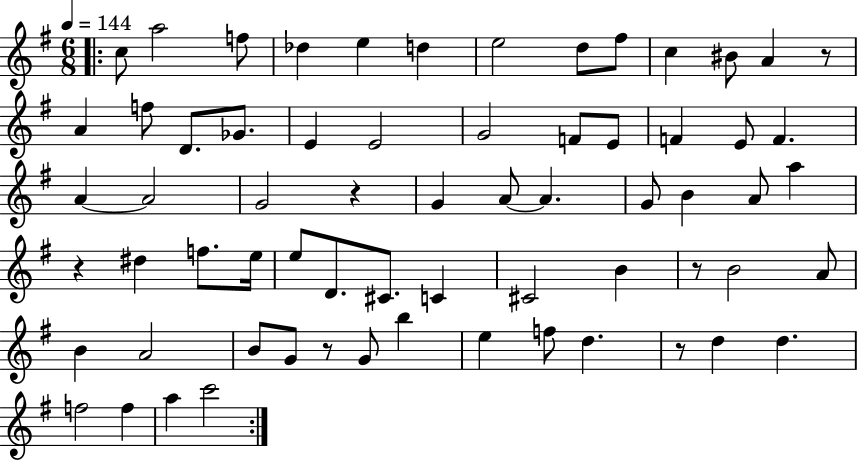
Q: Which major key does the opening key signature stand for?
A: G major